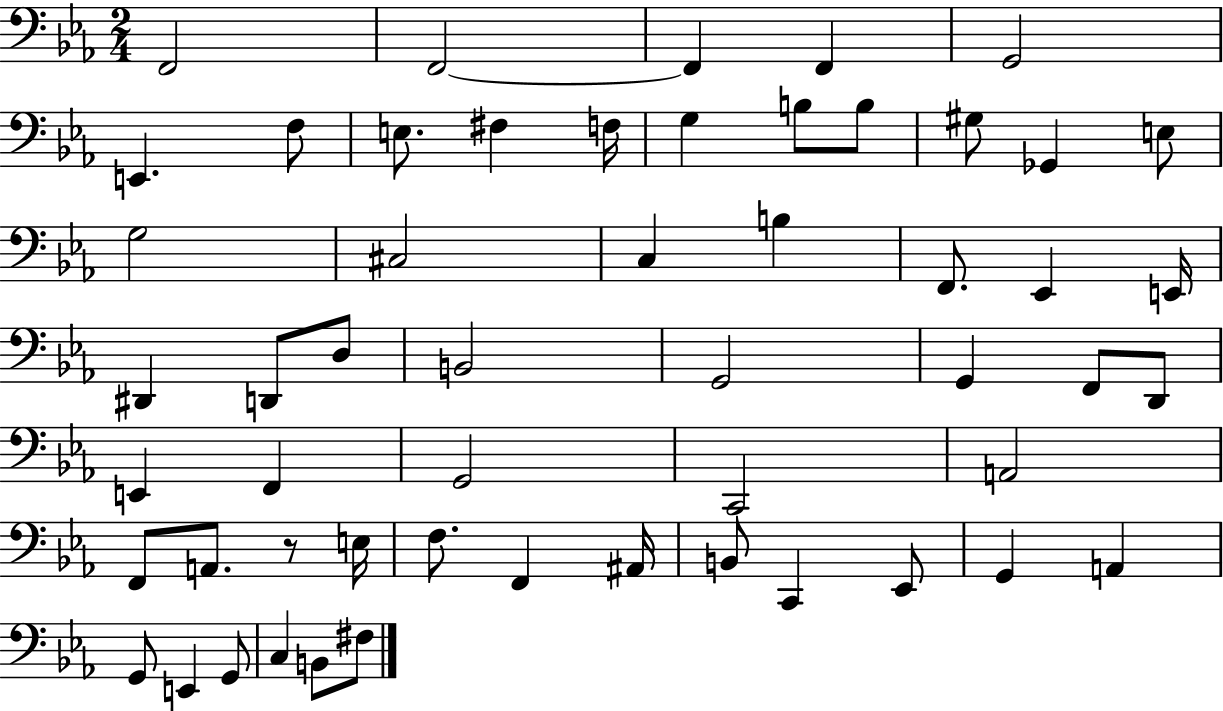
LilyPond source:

{
  \clef bass
  \numericTimeSignature
  \time 2/4
  \key ees \major
  f,2 | f,2~ | f,4 f,4 | g,2 | \break e,4. f8 | e8. fis4 f16 | g4 b8 b8 | gis8 ges,4 e8 | \break g2 | cis2 | c4 b4 | f,8. ees,4 e,16 | \break dis,4 d,8 d8 | b,2 | g,2 | g,4 f,8 d,8 | \break e,4 f,4 | g,2 | c,2 | a,2 | \break f,8 a,8. r8 e16 | f8. f,4 ais,16 | b,8 c,4 ees,8 | g,4 a,4 | \break g,8 e,4 g,8 | c4 b,8 fis8 | \bar "|."
}